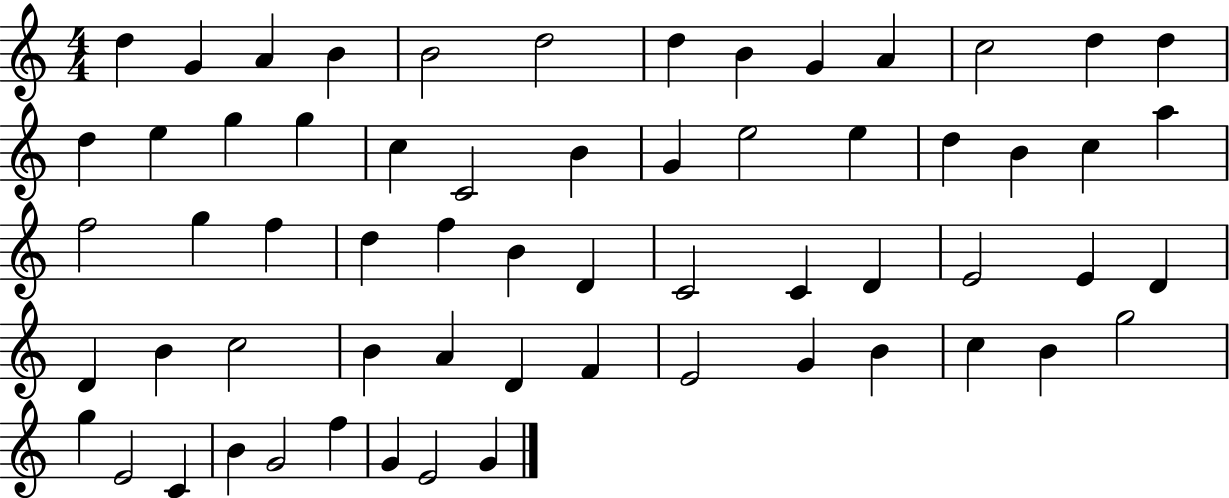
X:1
T:
M:4/4
L:1/8
K:C
d2 G2 A2 B2 | B4 d4 | d2 B2 G2 A2 | c4 d2 d2 |
d2 e2 g2 g2 | c2 C4 B2 | G2 e4 e2 | d2 B2 c2 a2 |
f4 g2 f2 | d2 f2 B2 D2 | C4 C2 D2 | E4 E2 D2 |
D2 B2 c4 | B2 A2 D2 F2 | E4 G2 B2 | c2 B2 g4 |
g2 E4 C2 | B2 G4 f2 | G2 E4 G2 |]